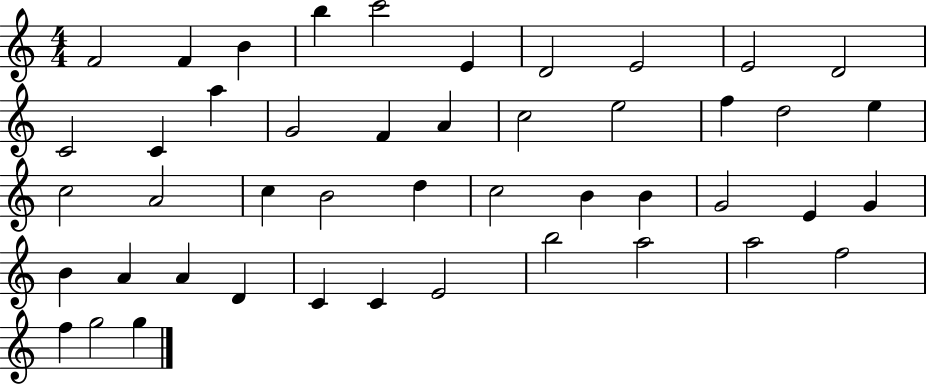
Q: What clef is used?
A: treble